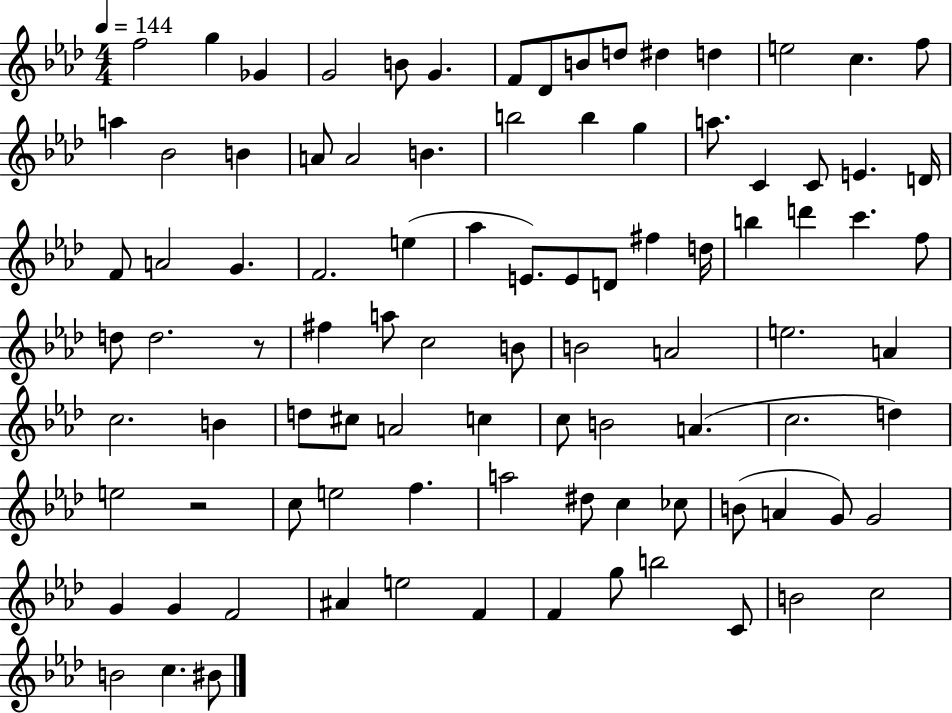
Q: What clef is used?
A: treble